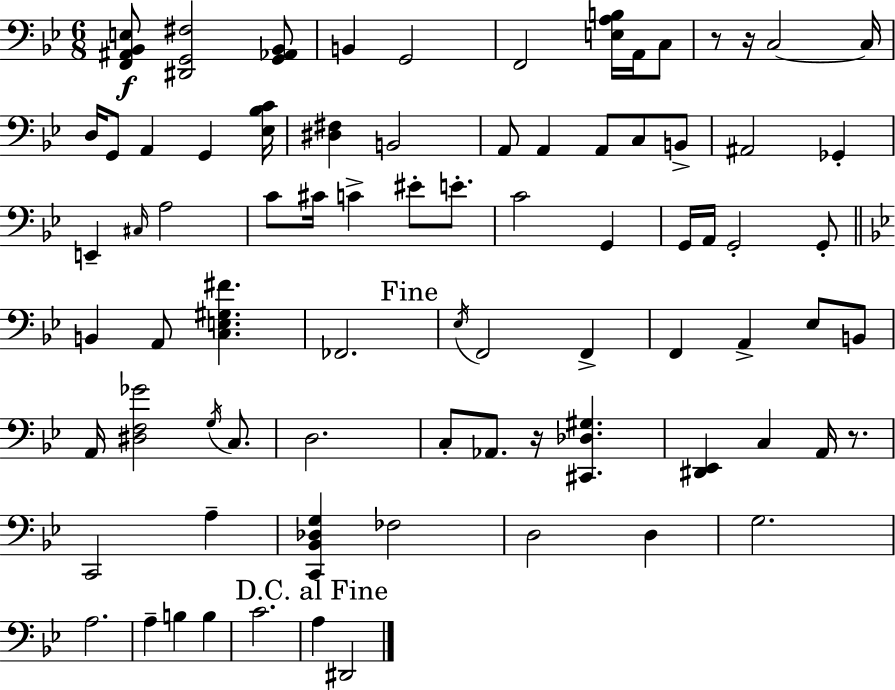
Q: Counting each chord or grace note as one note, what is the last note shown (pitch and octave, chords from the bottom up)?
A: D#2